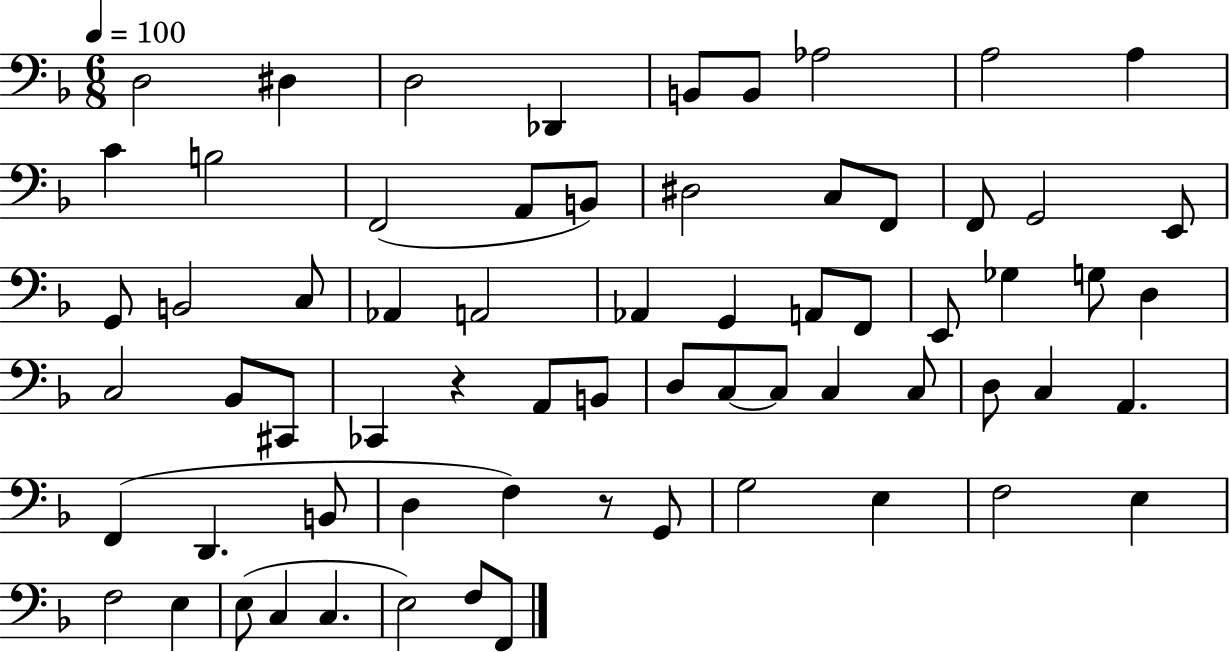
X:1
T:
M:6/8
L:1/8
Q:1/4=100
K:F clef=bass
D,4 ^D,2 | D,4 _D,,2 | =B,, =B,, _A,4 | A,4 A,2 |
C2 =B,4 | (F,,4 A,, =B,,) | ^D,4 C, F,, | F,, G,,4 E,, |
G,, =B,,4 C, | _A,,2 =A,,4 | _A,,2 G,,2 =A,, F,, | E,, _G,2 =G, D,2 |
C,4 B,, ^C,, | _C,,2 z2 A,, =B,, | D, C,- C, C,2 C, | D, C,2 A,,3 |
(F,,2 D,,3 =B,, | D,2 F,2) z G,, | G,4 E,2 | F,4 E,2 |
F,4 E,2 | (E, C,2 C,3 | E,4) F, F,, |]